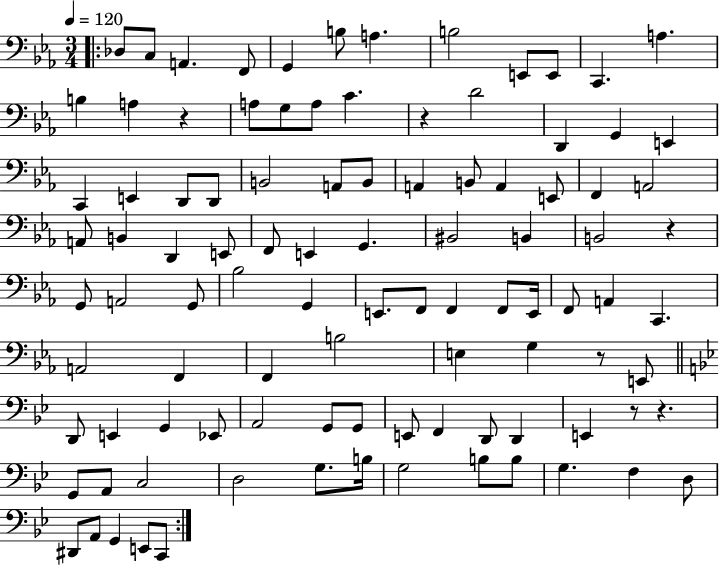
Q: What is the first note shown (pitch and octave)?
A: Db3